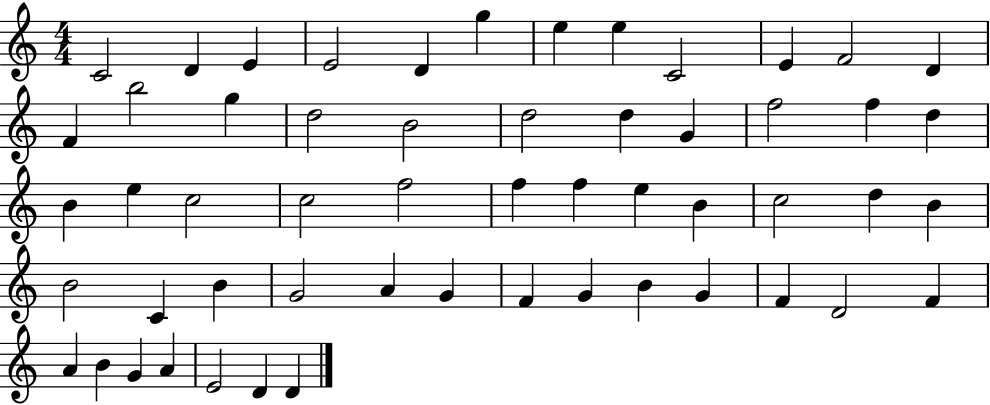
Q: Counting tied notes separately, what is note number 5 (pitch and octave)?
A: D4